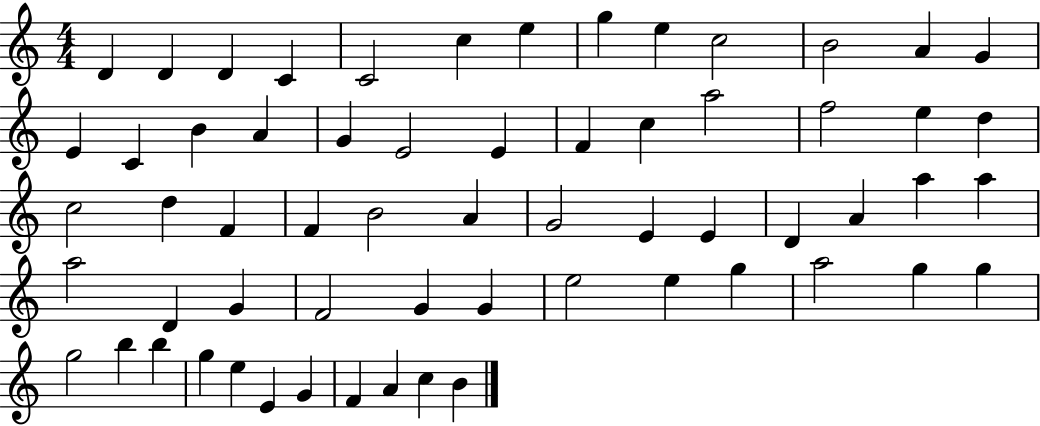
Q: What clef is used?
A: treble